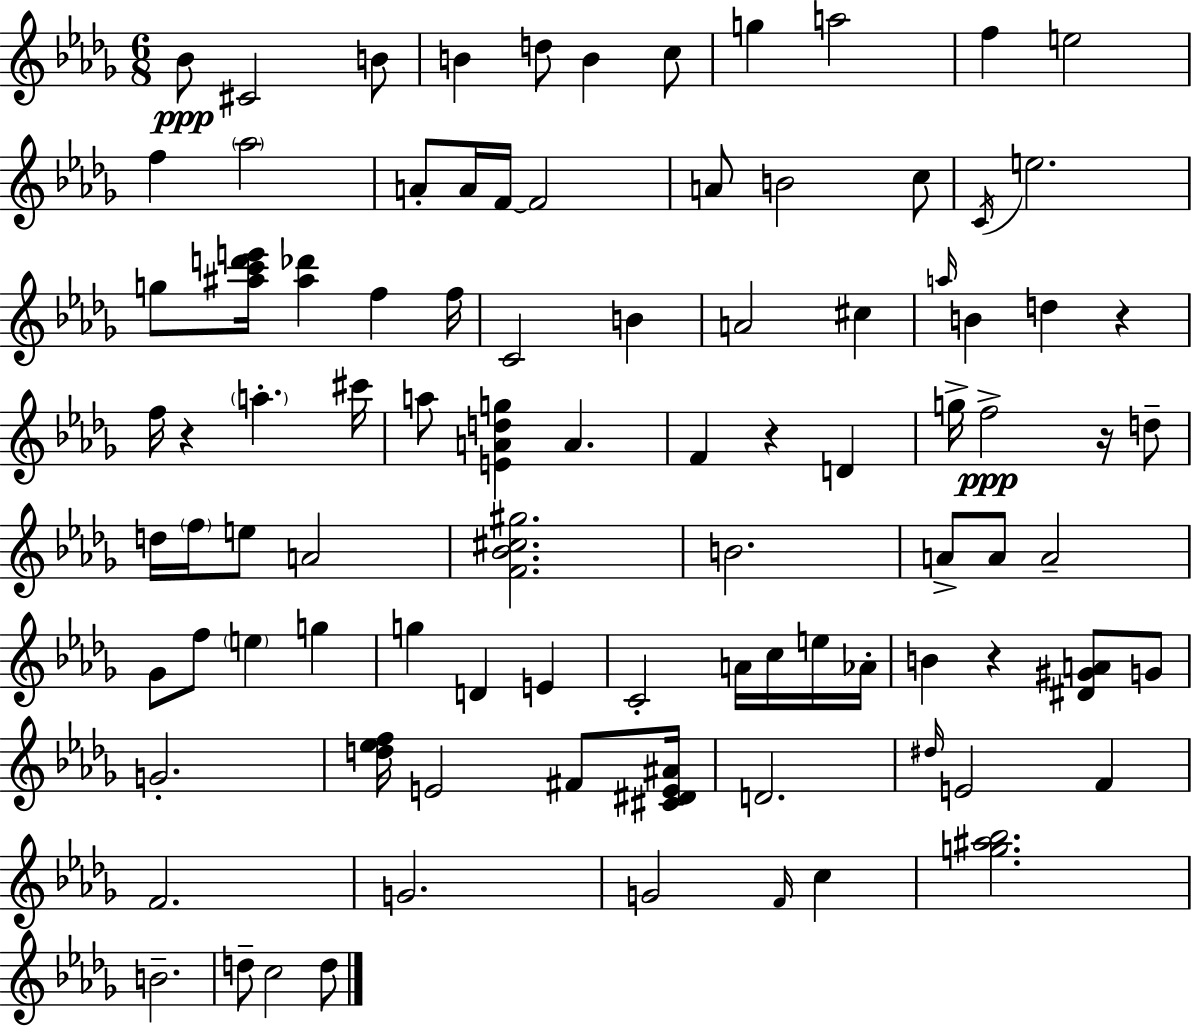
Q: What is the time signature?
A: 6/8